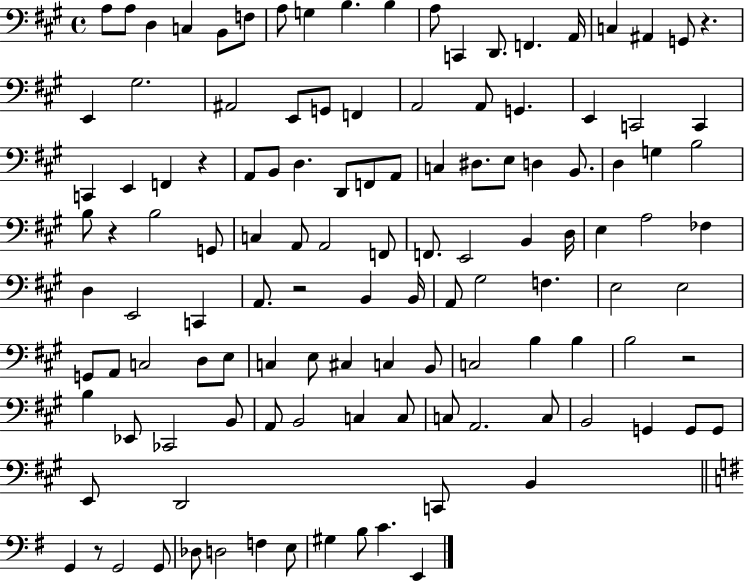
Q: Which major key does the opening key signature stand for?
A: A major